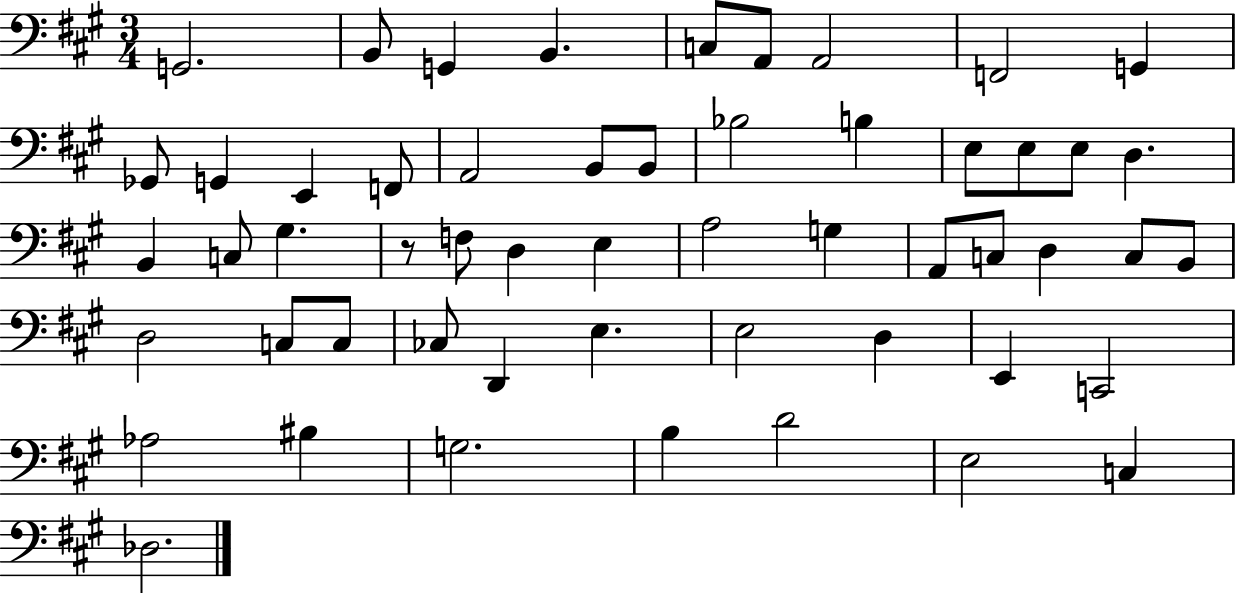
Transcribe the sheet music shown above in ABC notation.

X:1
T:
M:3/4
L:1/8
K:A clef=bass
=G,,6 | B,, =G,,2 B,,3 | =C, A,, A,,4 | =F,,4 =G,,2 |
_G,, =G,,2 E,,2 =F,, | A,,4 B,, B,, | _B,4 =B,2 | E, E, E, D,3 |
B,,2 =C, G,3 | z =F, D,2 E,2 | A,4 =G,2 | A,, =C, D,2 =C, B,, |
D,4 =C, =C, | _C, D,,2 E,3 | E,4 D,2 | E,,2 =C,,4 |
_A,4 ^B,2 | =G,6 | B,2 D4 | E,4 =C,2 |
_D,6 |]